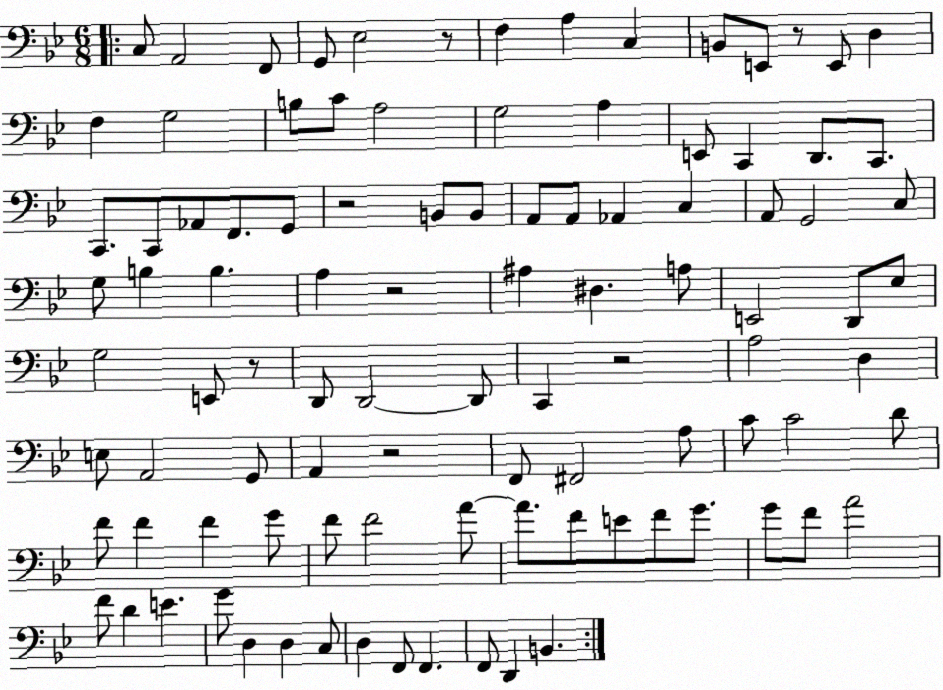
X:1
T:
M:6/8
L:1/8
K:Bb clef=bass
|: C, A,,4 F,, | G,, E,4 z | F,2 A,2 C,2 | =B,, =E,, z =E,, D,2 |
F,2 G,4 | =B, C A,4 | G,4 A,2 | =E,, C,,2 D,,3/2 C,,3/2 |
C,,3/2 C,, _A,, F,,3/2 G,, | z4 =B,, =B,, | A,, A,, _A,,2 C,2 | A,, G,,4 C, |
G, =B,2 =B,3 | A,2 z4 | ^A,2 ^D,3 =A, | =E,,4 D,, _E, |
G,4 =E,, z | D,, D,,4- D,, | C,,2 z4 | A,4 D,2 |
=E, A,,4 G,, | A,,2 z4 | F,, ^F,,4 A, | C C4 D |
F F2 F2 G | F F4 A- | A3/2 F =E F G3/2 | G F A4 |
F D2 =E3 | G D,2 D,2 C, | D,2 F,, F,,3 | F,, D,,2 =B,,3 :|